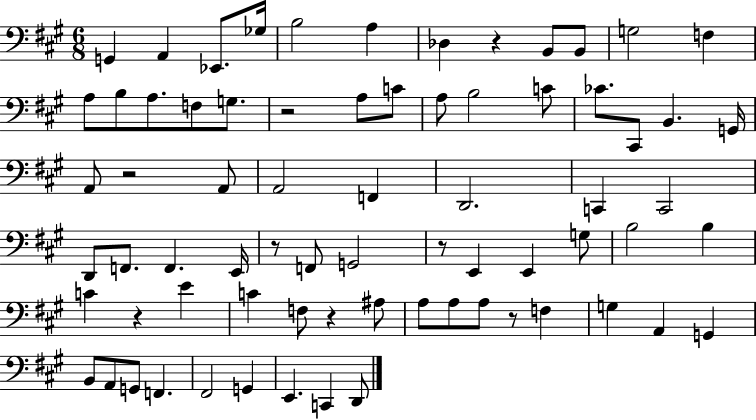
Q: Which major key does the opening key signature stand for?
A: A major